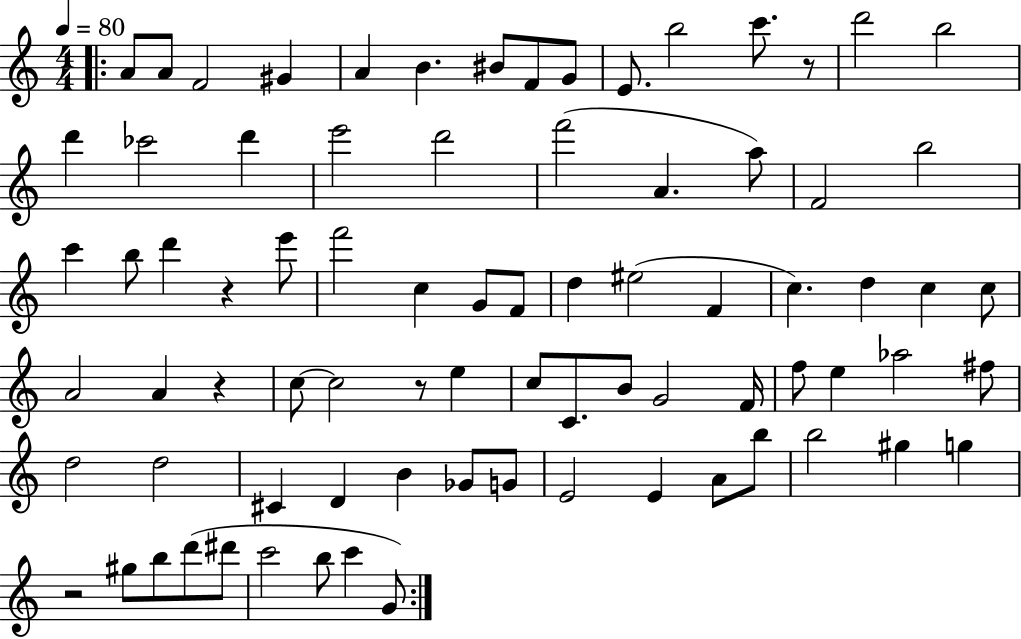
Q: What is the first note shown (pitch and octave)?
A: A4